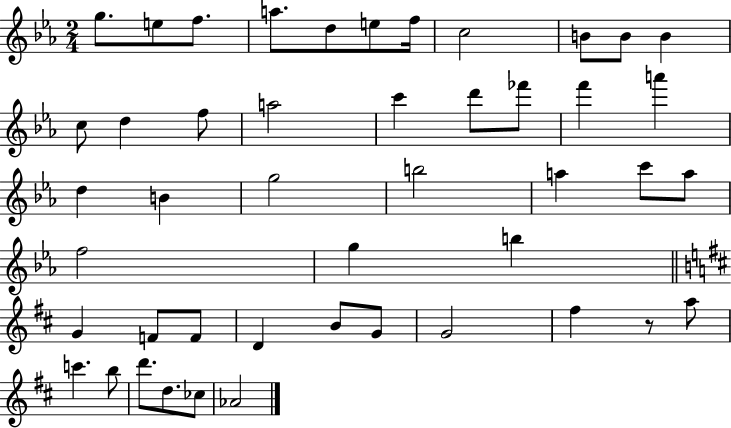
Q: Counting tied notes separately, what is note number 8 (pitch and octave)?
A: C5